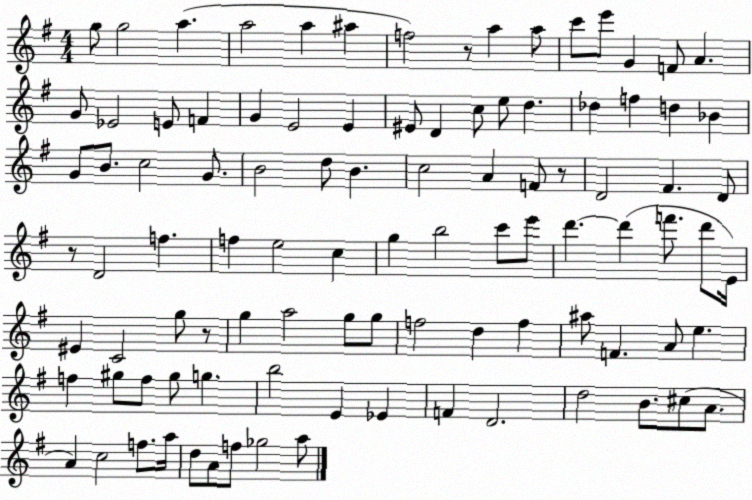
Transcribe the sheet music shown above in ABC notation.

X:1
T:
M:4/4
L:1/8
K:G
g g4 (a3 | a4 a2 ^a2 | =f4) z a2 a | c' e' G2 =F A3 |
G _E4 =E =F2 | G2 E4 E2 | ^E D2 c =e d3 | _d2 =f2 =d2 _B2 |
G B3/2 c4 G3/2 | B4 d B3 | c4 A2 =F z | D4 F3 D |
z D4 =f3 | =f2 e4 c2 | g2 b4 c' e' | d'3- (d'2 =f'3/2 d' E/2) |
^E2 C4 g z | g2 a4 g g | =f4 d2 =f2 | ^a =F3 =A e3 |
=f2 ^g =f ^g =g3 | b4 E2 _E2 | =F2 D6 | d4 B3/2 (^c A3/2 |
A2) c4 =f3/2 a/2 | d A =f _g4 a |]